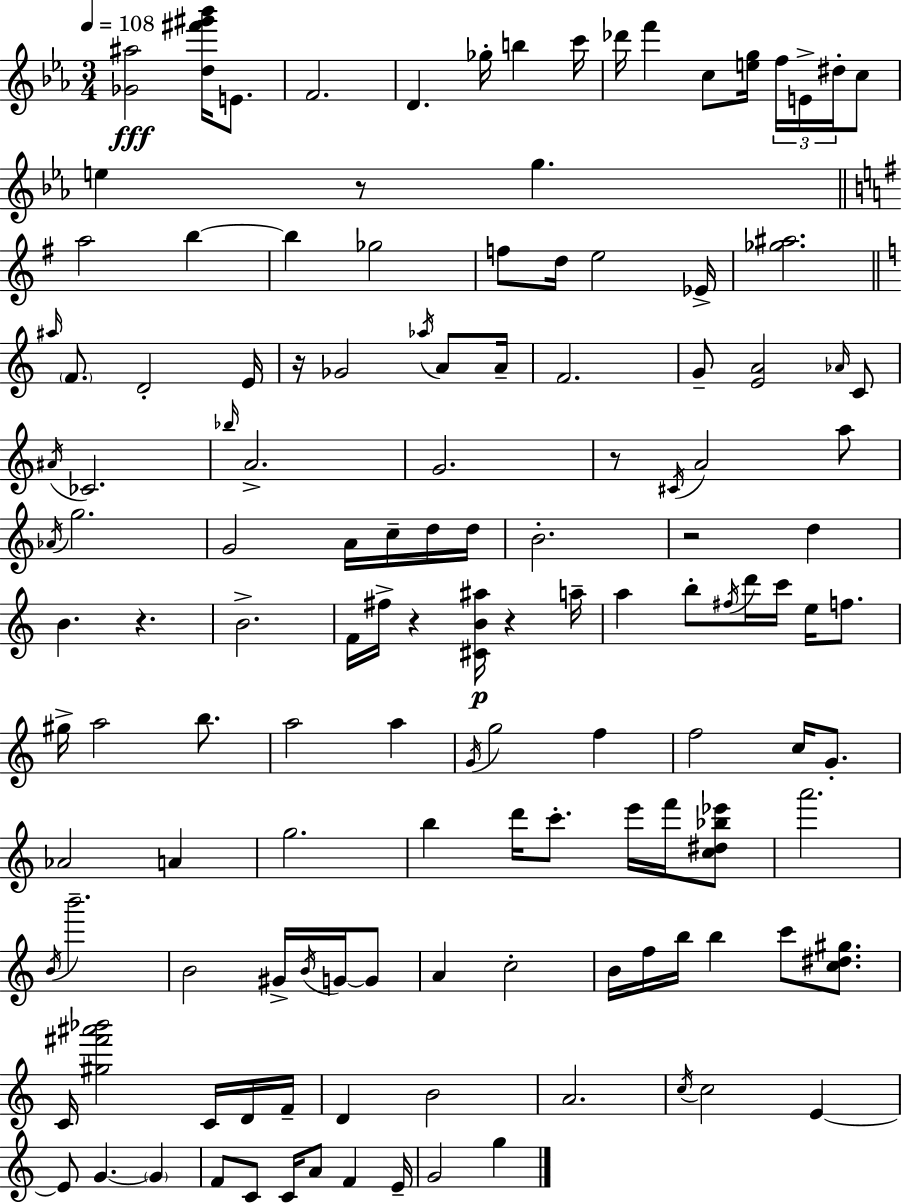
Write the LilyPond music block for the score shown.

{
  \clef treble
  \numericTimeSignature
  \time 3/4
  \key ees \major
  \tempo 4 = 108
  <ges' ais''>2\fff <d'' fis''' gis''' bes'''>16 e'8. | f'2. | d'4. ges''16-. b''4 c'''16 | des'''16 f'''4 c''8 <e'' g''>16 \tuplet 3/2 { f''16 e'16-> dis''16-. } c''8 | \break e''4 r8 g''4. | \bar "||" \break \key g \major a''2 b''4~ | b''4 ges''2 | f''8 d''16 e''2 ees'16-> | <ges'' ais''>2. | \break \bar "||" \break \key a \minor \grace { ais''16 } \parenthesize f'8. d'2-. e'16 | r16 ges'2 \acciaccatura { aes''16 } a'8 a'16-- | f'2. | g'8-- <e' a'>2 \grace { aes'16 } c'8 | \break \acciaccatura { ais'16 } ces'2. | \grace { bes''16 } a'2.-> | g'2. | r8 \acciaccatura { cis'16 } a'2 a''8 | \break \acciaccatura { aes'16 } g''2. | g'2 a'16 c''16-- d''16 d''16 | b'2.-. | r2 d''4 | \break b'4. r4. | b'2.-> | f'16 fis''16-> r4 <cis' b' ais''>16\p r4 a''16-- | a''4 b''8-. \acciaccatura { fis''16 } d'''16 c'''16 e''16 f''8. | \break gis''16-> a''2 b''8. | a''2 a''4 | \acciaccatura { g'16 } g''2 f''4 | f''2 c''16 g'8.-. | \break aes'2 a'4 | g''2. | b''4 d'''16 c'''8.-. e'''16 f'''16 <c'' dis'' bes'' ees'''>8 | a'''2. | \break \acciaccatura { b'16 } b'''2.-- | b'2 gis'16-> \acciaccatura { b'16 } g'16~ g'8 | a'4 c''2-. | b'16 f''16 b''16 b''4 c'''8 <c'' dis'' gis''>8. | \break c'16 <gis'' fis''' ais''' bes'''>2 c'16 d'16 f'16-- | d'4 b'2 | a'2. | \acciaccatura { c''16 } c''2 e'4~ | \break e'8 g'4.~ \parenthesize g'4 | f'8 c'8 c'16 a'8 f'4 e'16-- | g'2 g''4 | \bar "|."
}